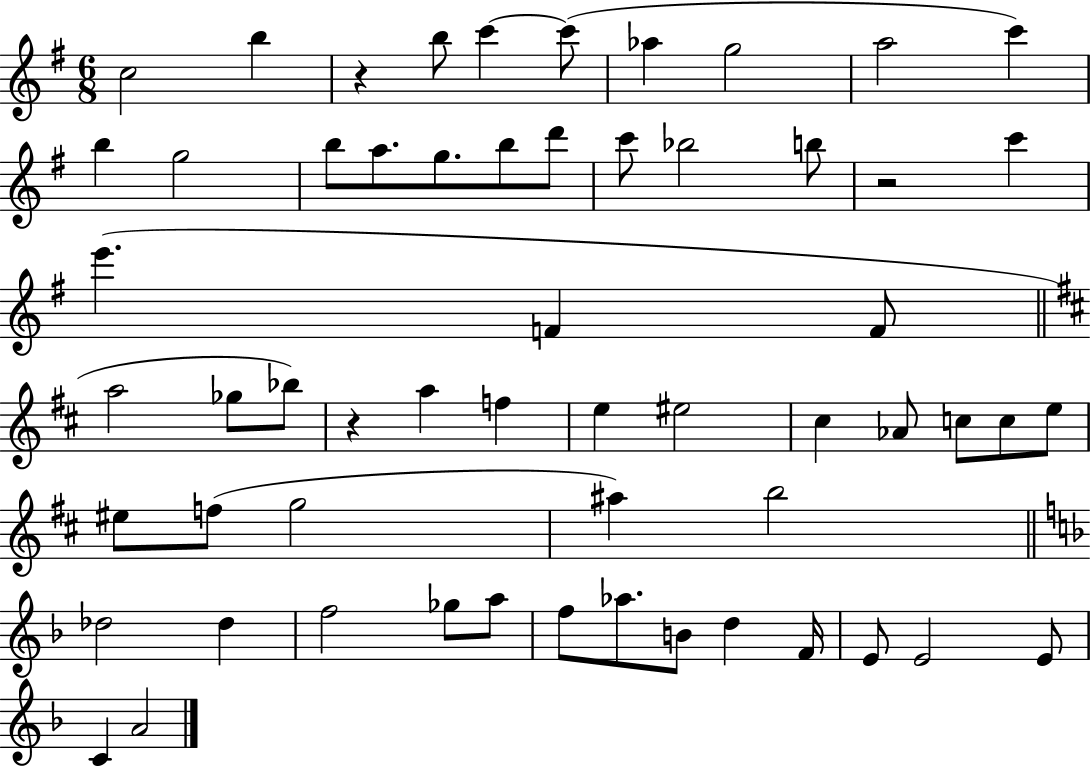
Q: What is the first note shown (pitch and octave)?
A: C5